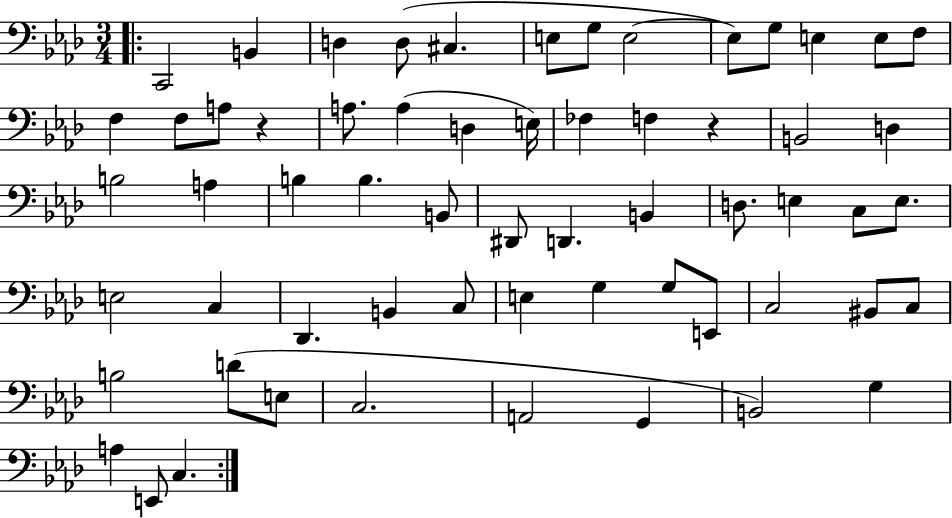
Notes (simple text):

C2/h B2/q D3/q D3/e C#3/q. E3/e G3/e E3/h E3/e G3/e E3/q E3/e F3/e F3/q F3/e A3/e R/q A3/e. A3/q D3/q E3/s Fb3/q F3/q R/q B2/h D3/q B3/h A3/q B3/q B3/q. B2/e D#2/e D2/q. B2/q D3/e. E3/q C3/e E3/e. E3/h C3/q Db2/q. B2/q C3/e E3/q G3/q G3/e E2/e C3/h B#2/e C3/e B3/h D4/e E3/e C3/h. A2/h G2/q B2/h G3/q A3/q E2/e C3/q.